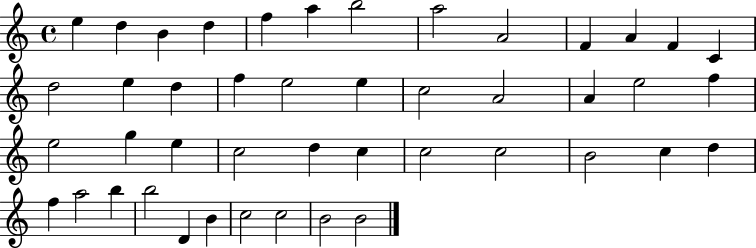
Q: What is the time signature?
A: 4/4